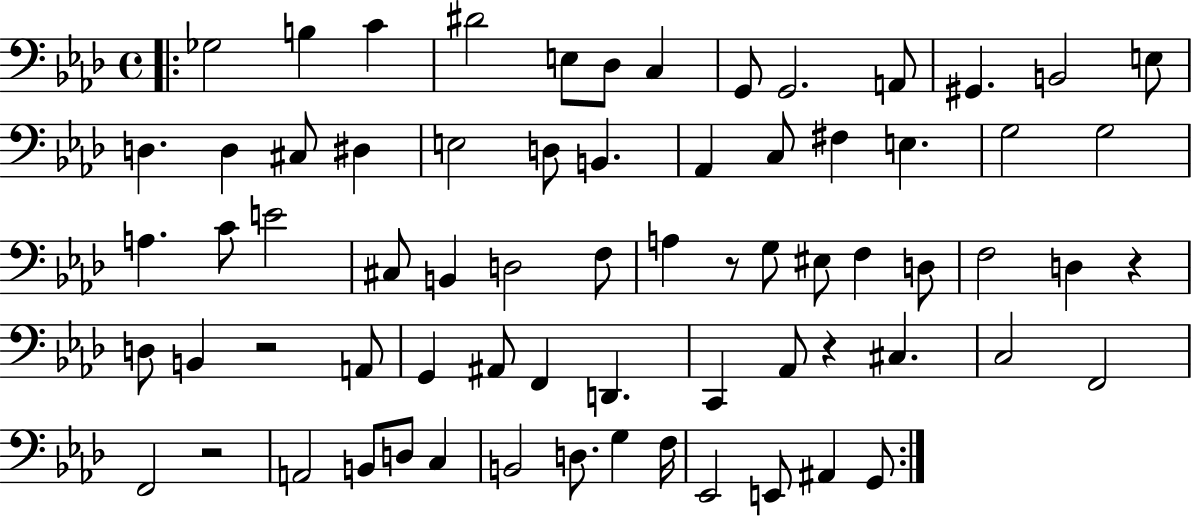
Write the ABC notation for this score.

X:1
T:
M:C
L:1/8
K:Ab clef=bass
|: _G,4 =B,2 C2 | ^D4 =E, _D, C,2 | G,, G,,6 =A,, | ^G,,3 =B,,4 =E, |
=D,3 =D,2 ^C, ^D,2 | =E,4 =D, =B,,3 | A,,2 C, ^F,2 =E,3 | G,4 G,4 |
=A,3 C =E4 | ^C, =B,,2 =D,4 F, | =A,2 z G, ^E, F,2 =D, | F,4 =D,2 z2 |
=D, =B,,2 z4 =A,, | G,,2 ^A,, F,,2 =D,,3 | C,,2 A,, z2 ^C,3 | C,4 F,,4 |
F,,4 z4 | =A,,4 =B,, =D, C,2 | =B,,4 =D,3/2 G,2 F,/2 | E,,4 =E,, ^A,,2 G,, :|